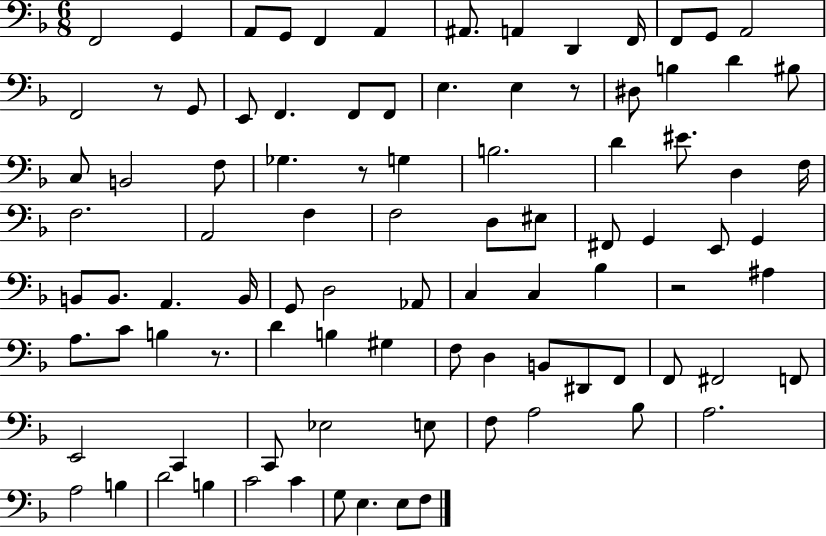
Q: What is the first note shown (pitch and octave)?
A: F2